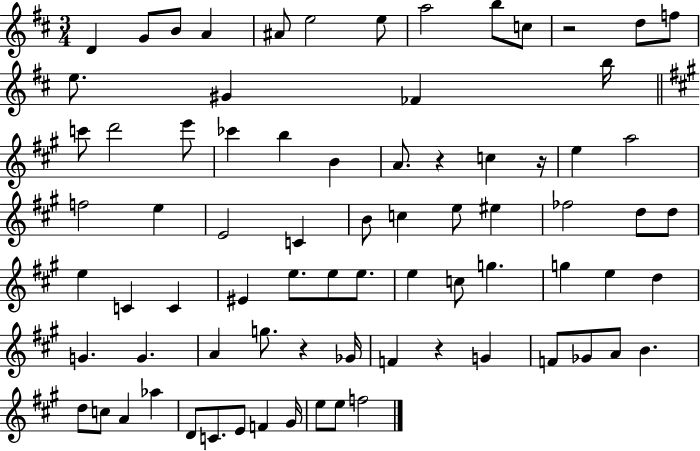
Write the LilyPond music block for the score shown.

{
  \clef treble
  \numericTimeSignature
  \time 3/4
  \key d \major
  d'4 g'8 b'8 a'4 | ais'8 e''2 e''8 | a''2 b''8 c''8 | r2 d''8 f''8 | \break e''8. gis'4 fes'4 b''16 | \bar "||" \break \key a \major c'''8 d'''2 e'''8 | ces'''4 b''4 b'4 | a'8. r4 c''4 r16 | e''4 a''2 | \break f''2 e''4 | e'2 c'4 | b'8 c''4 e''8 eis''4 | fes''2 d''8 d''8 | \break e''4 c'4 c'4 | eis'4 e''8. e''8 e''8. | e''4 c''8 g''4. | g''4 e''4 d''4 | \break g'4. g'4. | a'4 g''8. r4 ges'16 | f'4 r4 g'4 | f'8 ges'8 a'8 b'4. | \break d''8 c''8 a'4 aes''4 | d'8 c'8. e'8 f'4 gis'16 | e''8 e''8 f''2 | \bar "|."
}